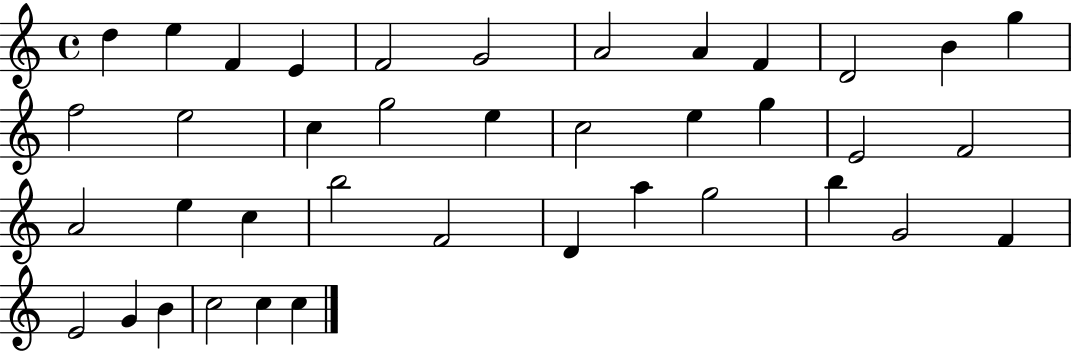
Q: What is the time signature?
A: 4/4